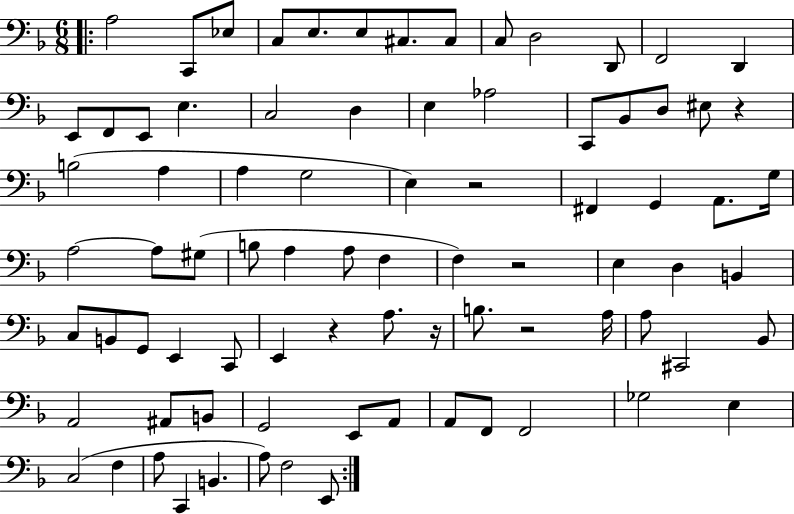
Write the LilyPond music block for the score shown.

{
  \clef bass
  \numericTimeSignature
  \time 6/8
  \key f \major
  \repeat volta 2 { \bar ".|:" a2 c,8 ees8 | c8 e8. e8 cis8. cis8 | c8 d2 d,8 | f,2 d,4 | \break e,8 f,8 e,8 e4. | c2 d4 | e4 aes2 | c,8 bes,8 d8 eis8 r4 | \break b2( a4 | a4 g2 | e4) r2 | fis,4 g,4 a,8. g16 | \break a2~ a8 gis8( | b8 a4 a8 f4 | f4) r2 | e4 d4 b,4 | \break c8 b,8 g,8 e,4 c,8 | e,4 r4 a8. r16 | b8. r2 a16 | a8 cis,2 bes,8 | \break a,2 ais,8 b,8 | g,2 e,8 a,8 | a,8 f,8 f,2 | ges2 e4 | \break c2( f4 | a8 c,4 b,4. | a8) f2 e,8 | }
}